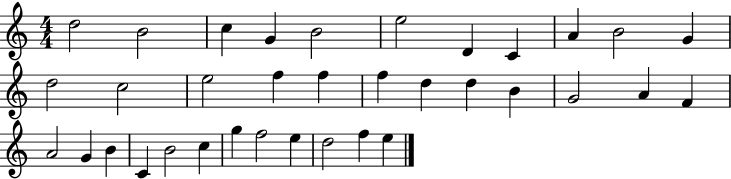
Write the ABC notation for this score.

X:1
T:
M:4/4
L:1/8
K:C
d4 B4 | c2 G2 B4 | e4 D2 C2 | A2 B4 G2 |
d4 c4 | e4 f2 f2 | f2 d2 d2 B2 | G4 A2 F2 |
A4 G2 B2 | C2 B4 c2 | g2 f4 e2 | d4 f2 e2 |]